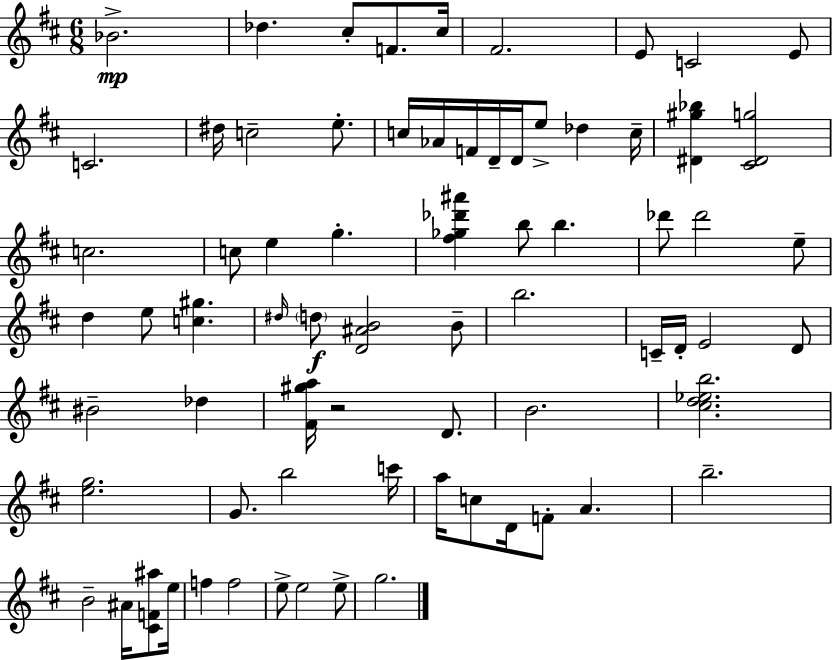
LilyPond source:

{
  \clef treble
  \numericTimeSignature
  \time 6/8
  \key d \major
  bes'2.->\mp | des''4. cis''8-. f'8. cis''16 | fis'2. | e'8 c'2 e'8 | \break c'2. | dis''16 c''2-- e''8.-. | c''16 aes'16 f'16 d'16-- d'16 e''8-> des''4 c''16-- | <dis' gis'' bes''>4 <cis' dis' g''>2 | \break c''2. | c''8 e''4 g''4.-. | <fis'' ges'' des''' ais'''>4 b''8 b''4. | des'''8 des'''2 e''8-- | \break d''4 e''8 <c'' gis''>4. | \grace { dis''16 }\f \parenthesize d''8 <d' ais' b'>2 b'8-- | b''2. | c'16-- d'16-. e'2 d'8 | \break bis'2-- des''4 | <fis' gis'' a''>16 r2 d'8. | b'2. | <cis'' d'' ees'' b''>2. | \break <e'' g''>2. | g'8. b''2 c'''16 | a''16 c''8 d'16 f'8-. a'4. | b''2.-- | \break b'2-- ais'16 <cis' f' ais''>8 e''16 | f''4 f''2 | e''8-> e''2 e''8-> | g''2. | \break \bar "|."
}